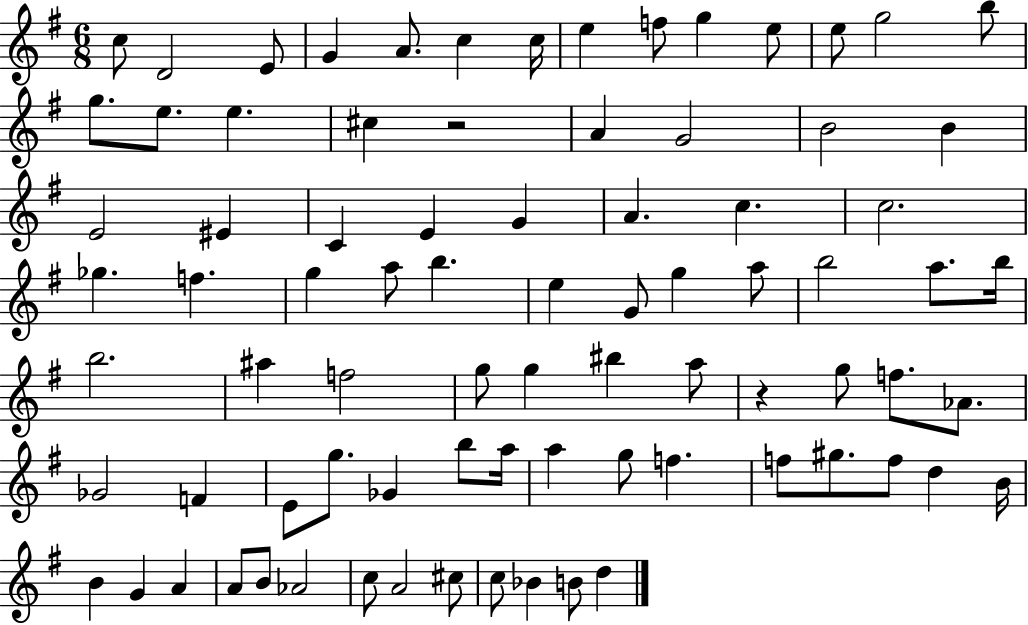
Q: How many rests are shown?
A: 2